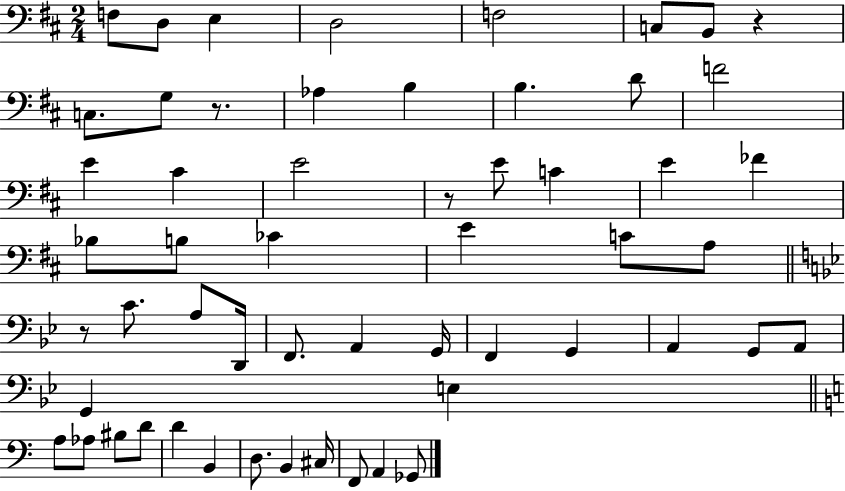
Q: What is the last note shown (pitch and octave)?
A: Gb2